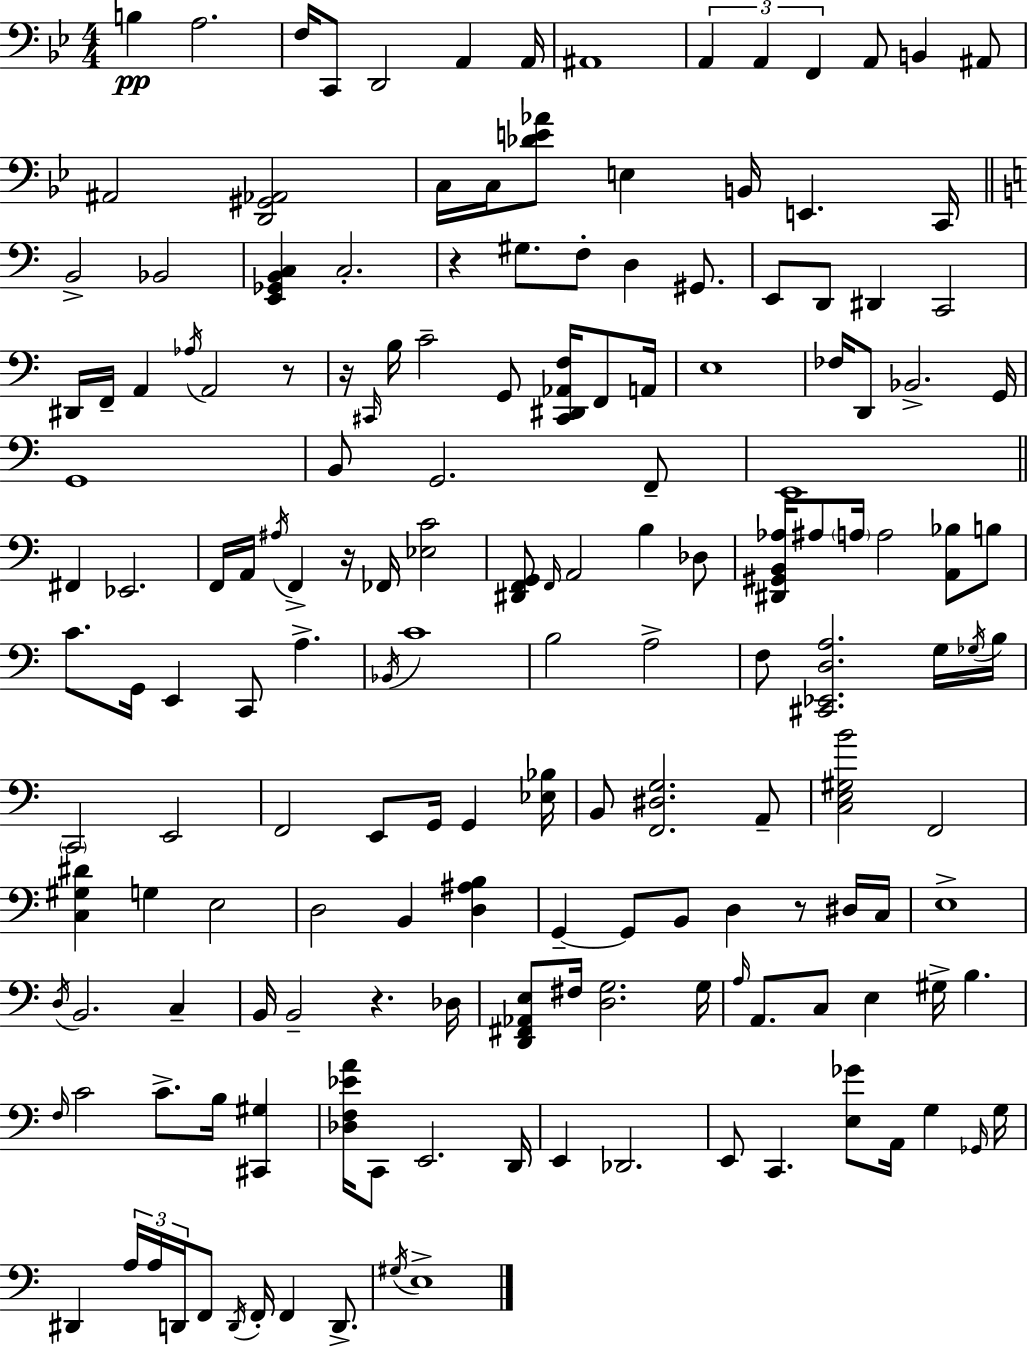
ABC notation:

X:1
T:
M:4/4
L:1/8
K:Gm clef=bass
!pp!=B,2 A,6 | F,/2 C,, D,,4 A,,2 A,,/2 | ^A,,8 | (3A,,2 A,,2 F,,2 A,, =B,,2 ^A,, |
^A,,4 [D,,^G,,_A,,]4 | C,/2 C,/2 [_D=E_A] =E,2 =B,,/2 =E,,3 C,,/2 ||
K:Am clef=bass
!accent!B,,4 _B,,4 | [E,,_G,,B,,C,]2 .C,6 | z2 ^G,3/2 .F, D,2 ^G,,3/2 | E,, D,, ^D,,2 C,,4 |
^D,,/2 !tenuto!F,,/2 A,,2 {/_A,/2} =A,,4 z | z/2 {^C,,/2} B,/2 !tenuto!=C4 G,, [^C,,^D,,_A,,F,]/2 F,, =A,,/2 | E,8 | _F,/2 D,, !accent!_B,,6 G,,/2 |
G,,8 | B,, G,,6 !tenuto!F,, | E,,8 ||
K:Am clef=bass
^F,,2 _E,,6 | F,,/2 A,,/2 {/^A,/2} !accent!F,,2 z/2 _F,,/2 [_E,C]4 | [^D,,F,,G,,] {F,,/2} A,,4 B,2 _D, | [^D,,^G,,B,,_A,]/2 ^A, =A,/2 =A,4 [=A,,_B,] =B, |
C3/2 G,,/2 E,,2 C,, !accent!A,3 | {/_B,,/2} C8 | B,4 !accent!A,4 | F, [^C,,_E,,D,A,]6 G,/2 {/_G,/2} B,/2 |
C,,4 E,,4 | F,,4 E,, G,,/2 G,,2 [_E,_B,]/2 | B,, [F,,^D,G,]6 !tenuto!A,, | [C,E,^G,B]4 F,,4 |
[C,^G,^D]2 =G,2 E,4 | D,4 B,,2 [D,^A,B,]2 | !tenuto!G,,2- G,, B,, D,2 z ^D,/2 C,/2 | !accent!E,8 |
{/D,/2} B,,6 !tenuto!C,2 | B,,/2 !tenuto!B,,4 z3 _D,/2 | [D,,^F,,_A,,E,] ^F,/2 [D,G,]6 G,/2 | {A,/2} A,,3/2 C, E,2 !accent!^G,/2 B,3 |
{F,/2} C4 !accent!C3/2 B,/2 [^C,,^G,]2 | [_D,F,_EA]/2 C,, =E,,6 =D,,/2 | E,,2 _D,,6 | E,, C,,3 [E,_G] A,,/2 =G,2 {_G,,/2} =G,/2 |
^D,,2 (3A,/2 A,/2 =D,,/2 F,, {/=D,,/2} .F,,/2 F,,2 !accent!=D,,3/2 | {/^G,/2} !accent!E,8 |]